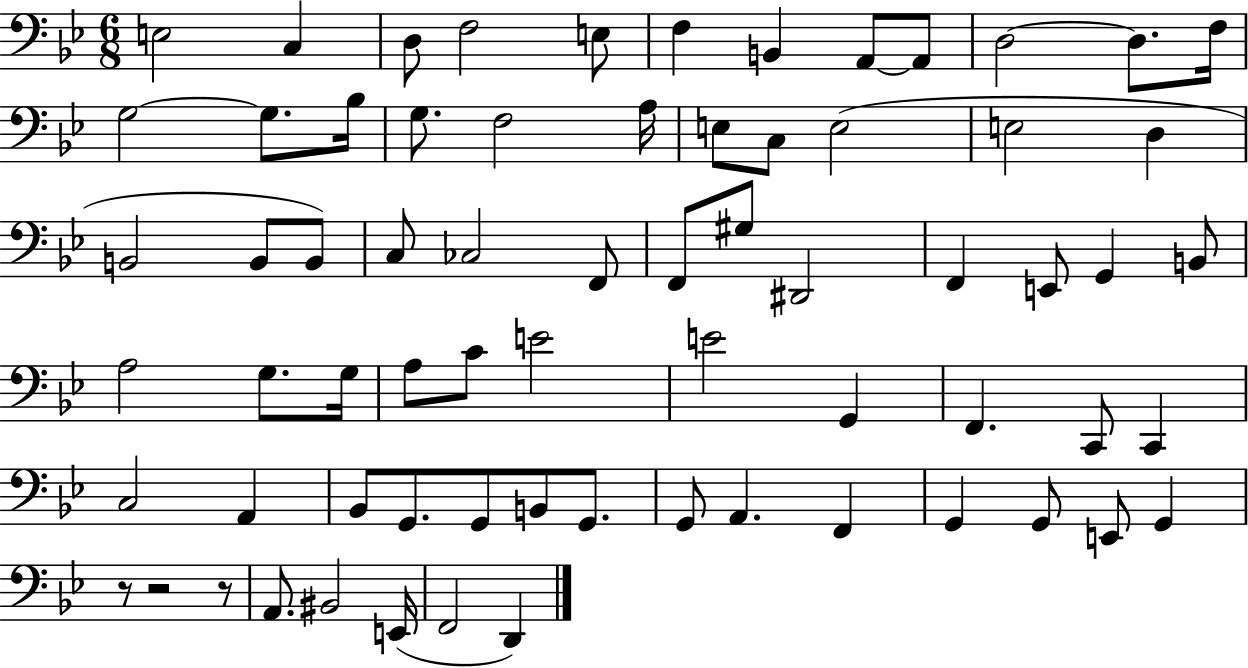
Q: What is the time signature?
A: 6/8